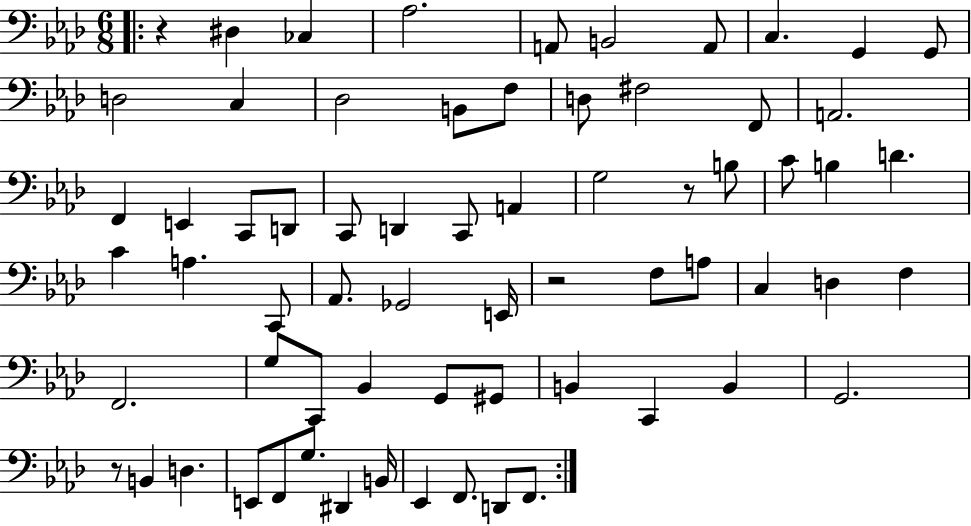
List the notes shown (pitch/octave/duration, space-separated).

R/q D#3/q Cb3/q Ab3/h. A2/e B2/h A2/e C3/q. G2/q G2/e D3/h C3/q Db3/h B2/e F3/e D3/e F#3/h F2/e A2/h. F2/q E2/q C2/e D2/e C2/e D2/q C2/e A2/q G3/h R/e B3/e C4/e B3/q D4/q. C4/q A3/q. C2/e Ab2/e. Gb2/h E2/s R/h F3/e A3/e C3/q D3/q F3/q F2/h. G3/e C2/e Bb2/q G2/e G#2/e B2/q C2/q B2/q G2/h. R/e B2/q D3/q. E2/e F2/e G3/e. D#2/q B2/s Eb2/q F2/e. D2/e F2/e.